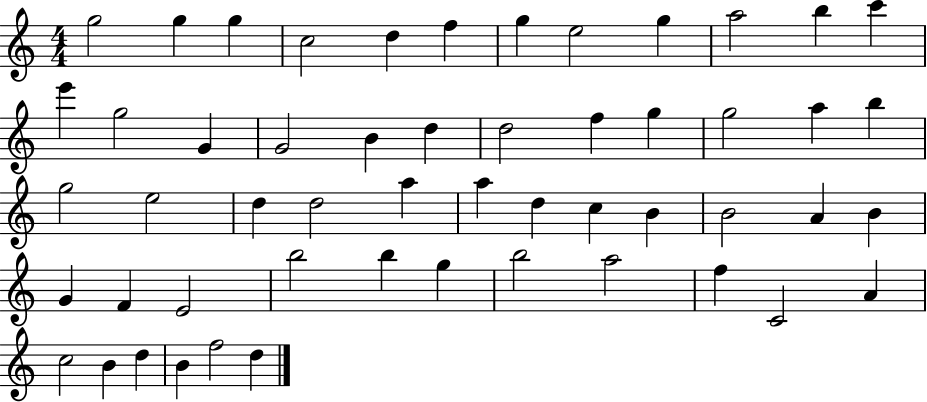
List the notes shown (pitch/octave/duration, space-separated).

G5/h G5/q G5/q C5/h D5/q F5/q G5/q E5/h G5/q A5/h B5/q C6/q E6/q G5/h G4/q G4/h B4/q D5/q D5/h F5/q G5/q G5/h A5/q B5/q G5/h E5/h D5/q D5/h A5/q A5/q D5/q C5/q B4/q B4/h A4/q B4/q G4/q F4/q E4/h B5/h B5/q G5/q B5/h A5/h F5/q C4/h A4/q C5/h B4/q D5/q B4/q F5/h D5/q